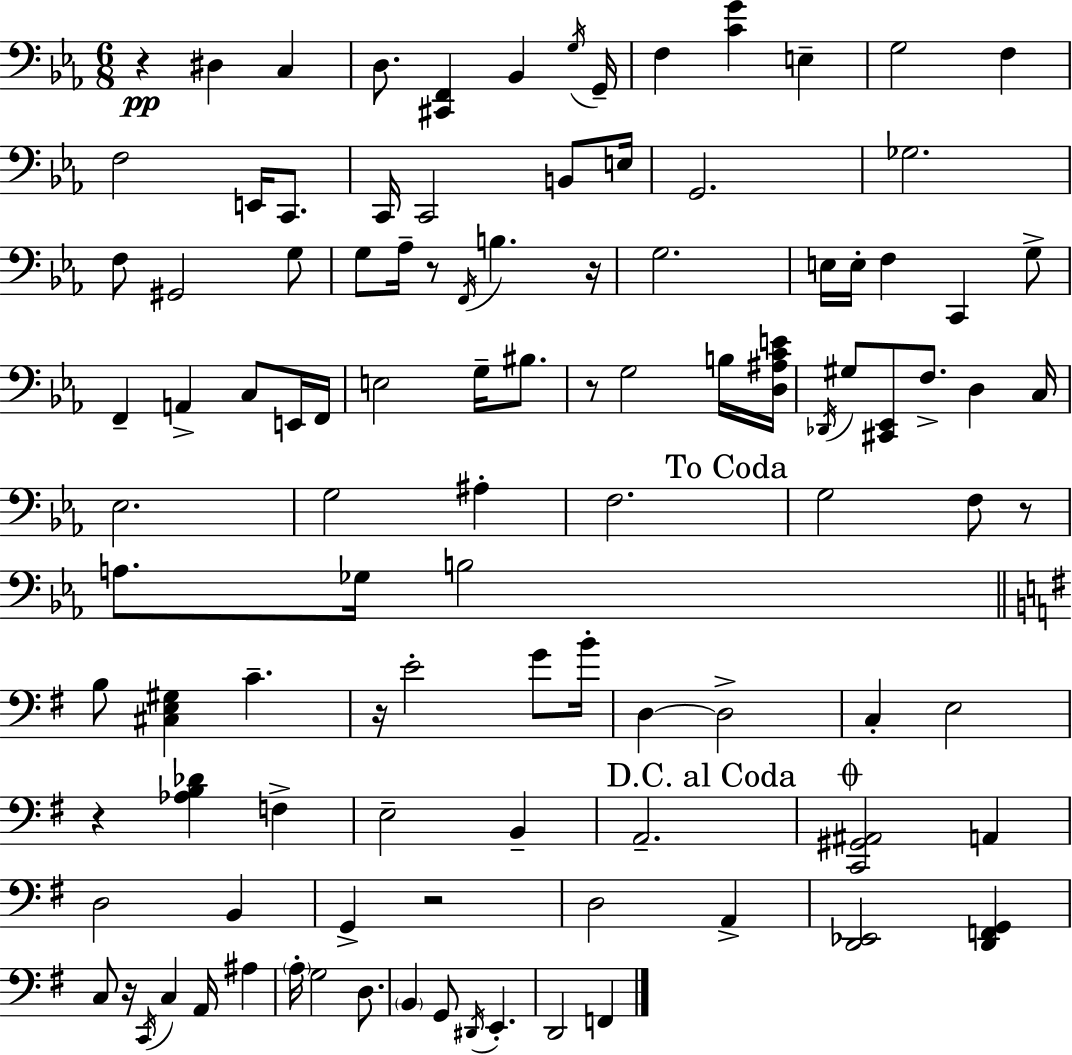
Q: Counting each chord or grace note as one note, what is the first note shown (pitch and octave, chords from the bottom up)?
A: D#3